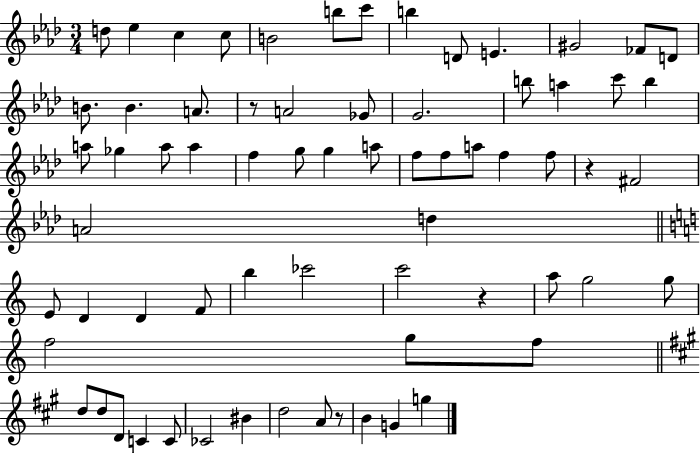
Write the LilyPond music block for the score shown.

{
  \clef treble
  \numericTimeSignature
  \time 3/4
  \key aes \major
  d''8 ees''4 c''4 c''8 | b'2 b''8 c'''8 | b''4 d'8 e'4. | gis'2 fes'8 d'8 | \break b'8. b'4. a'8. | r8 a'2 ges'8 | g'2. | b''8 a''4 c'''8 b''4 | \break a''8 ges''4 a''8 a''4 | f''4 g''8 g''4 a''8 | f''8 f''8 a''8 f''4 f''8 | r4 fis'2 | \break a'2 d''4 | \bar "||" \break \key c \major e'8 d'4 d'4 f'8 | b''4 ces'''2 | c'''2 r4 | a''8 g''2 g''8 | \break f''2 g''8 f''8 | \bar "||" \break \key a \major d''8 d''8 d'8 c'4 c'8 | ces'2 bis'4 | d''2 a'8 r8 | b'4 g'4 g''4 | \break \bar "|."
}